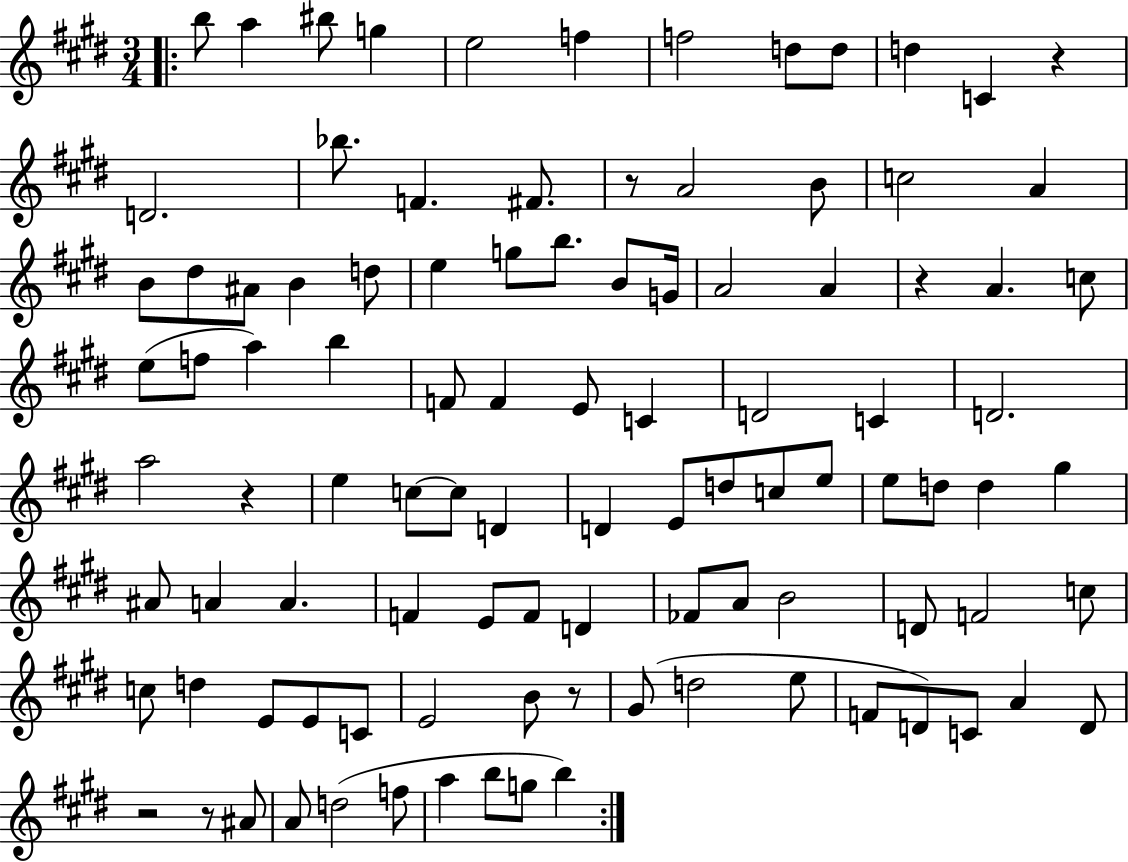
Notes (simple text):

B5/e A5/q B#5/e G5/q E5/h F5/q F5/h D5/e D5/e D5/q C4/q R/q D4/h. Bb5/e. F4/q. F#4/e. R/e A4/h B4/e C5/h A4/q B4/e D#5/e A#4/e B4/q D5/e E5/q G5/e B5/e. B4/e G4/s A4/h A4/q R/q A4/q. C5/e E5/e F5/e A5/q B5/q F4/e F4/q E4/e C4/q D4/h C4/q D4/h. A5/h R/q E5/q C5/e C5/e D4/q D4/q E4/e D5/e C5/e E5/e E5/e D5/e D5/q G#5/q A#4/e A4/q A4/q. F4/q E4/e F4/e D4/q Fb4/e A4/e B4/h D4/e F4/h C5/e C5/e D5/q E4/e E4/e C4/e E4/h B4/e R/e G#4/e D5/h E5/e F4/e D4/e C4/e A4/q D4/e R/h R/e A#4/e A4/e D5/h F5/e A5/q B5/e G5/e B5/q